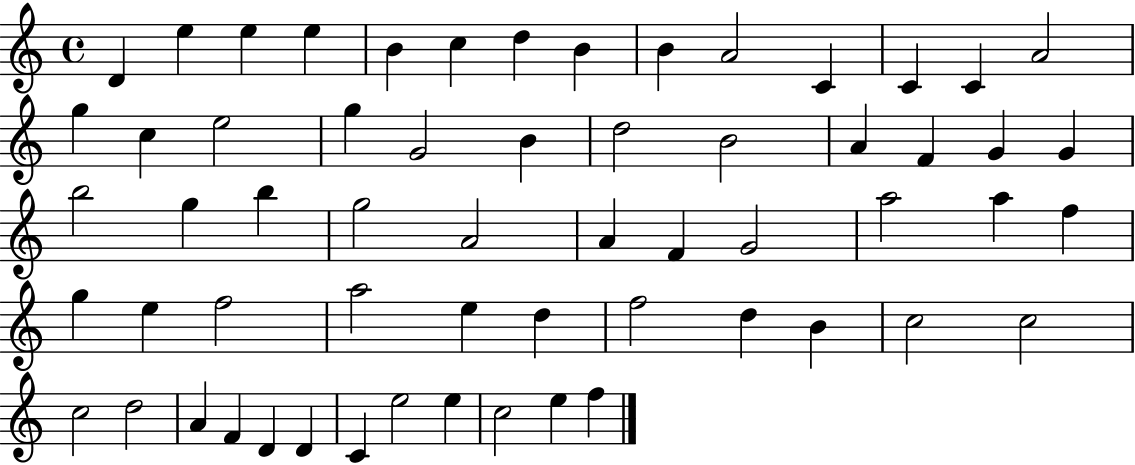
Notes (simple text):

D4/q E5/q E5/q E5/q B4/q C5/q D5/q B4/q B4/q A4/h C4/q C4/q C4/q A4/h G5/q C5/q E5/h G5/q G4/h B4/q D5/h B4/h A4/q F4/q G4/q G4/q B5/h G5/q B5/q G5/h A4/h A4/q F4/q G4/h A5/h A5/q F5/q G5/q E5/q F5/h A5/h E5/q D5/q F5/h D5/q B4/q C5/h C5/h C5/h D5/h A4/q F4/q D4/q D4/q C4/q E5/h E5/q C5/h E5/q F5/q